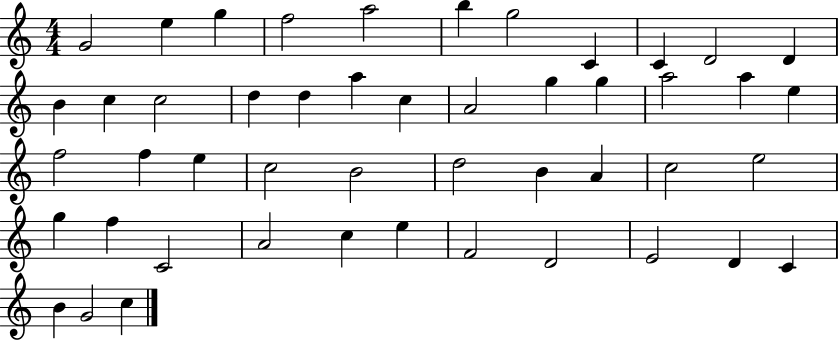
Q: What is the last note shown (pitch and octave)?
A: C5